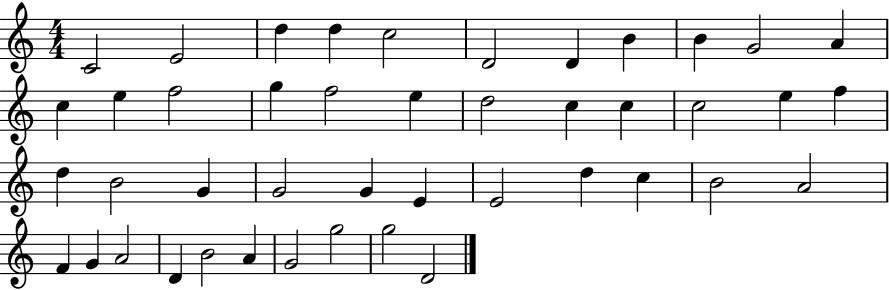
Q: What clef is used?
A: treble